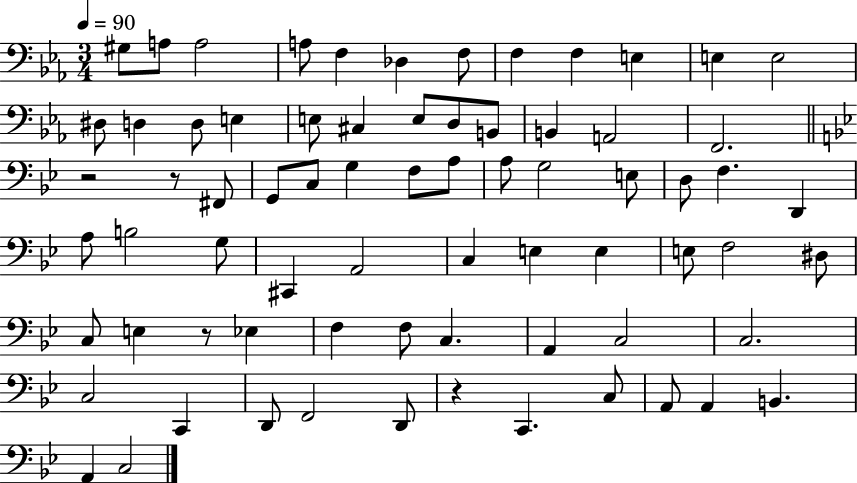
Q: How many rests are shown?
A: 4